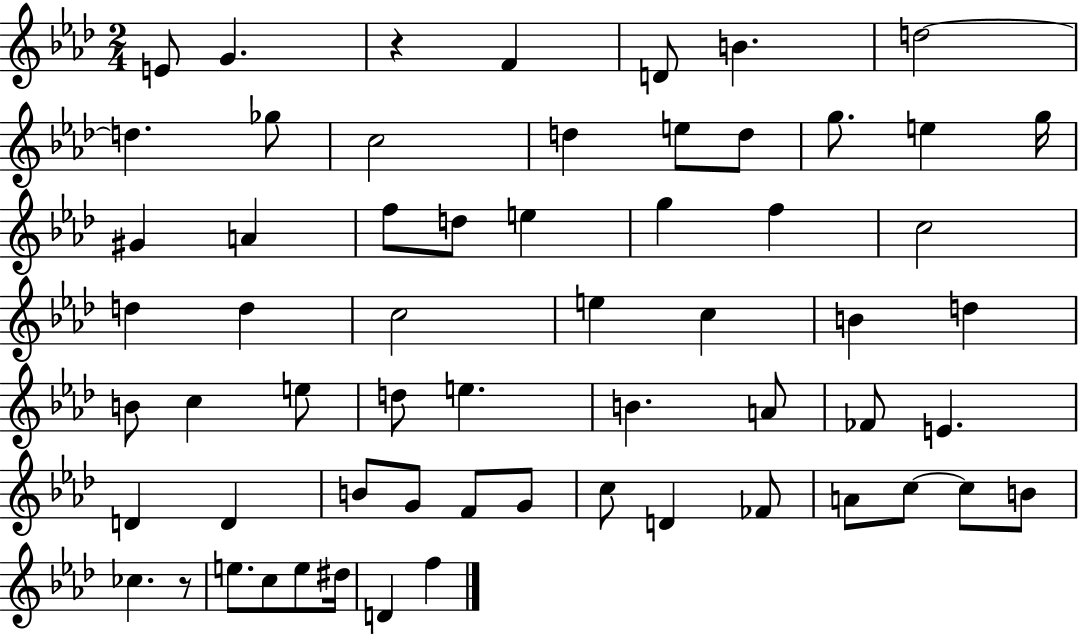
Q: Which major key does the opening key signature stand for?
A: Ab major